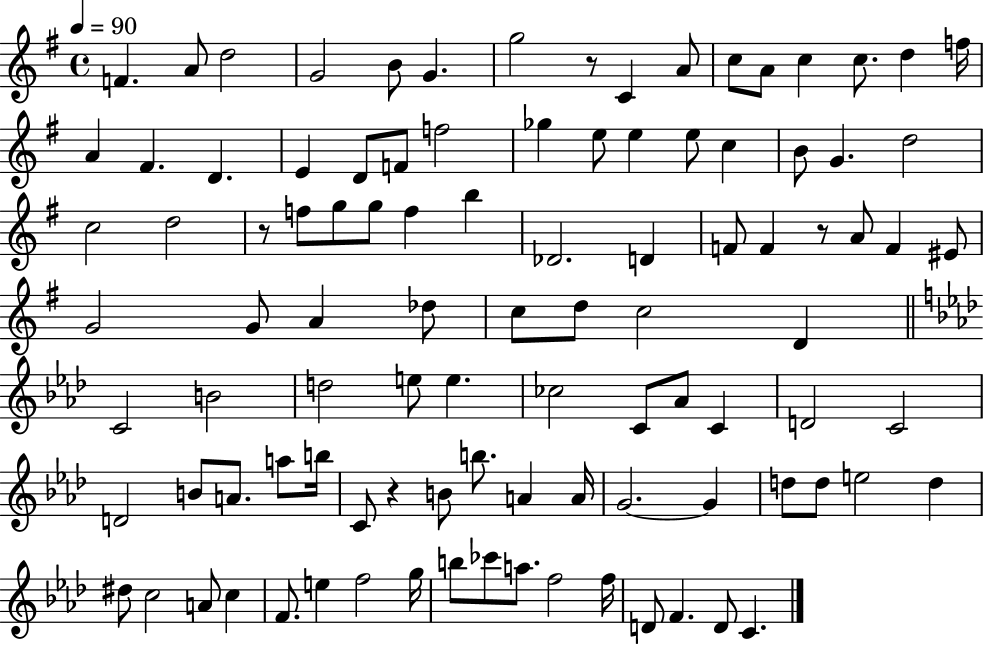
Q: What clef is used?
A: treble